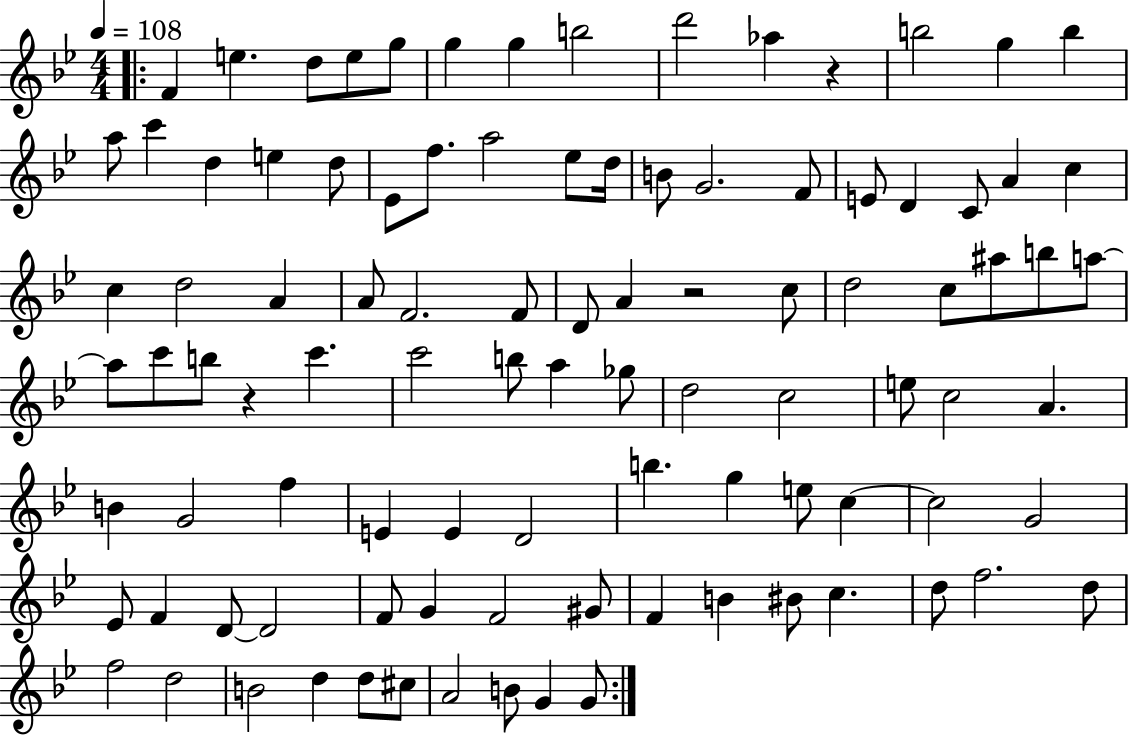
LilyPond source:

{
  \clef treble
  \numericTimeSignature
  \time 4/4
  \key bes \major
  \tempo 4 = 108
  \repeat volta 2 { \bar ".|:" f'4 e''4. d''8 e''8 g''8 | g''4 g''4 b''2 | d'''2 aes''4 r4 | b''2 g''4 b''4 | \break a''8 c'''4 d''4 e''4 d''8 | ees'8 f''8. a''2 ees''8 d''16 | b'8 g'2. f'8 | e'8 d'4 c'8 a'4 c''4 | \break c''4 d''2 a'4 | a'8 f'2. f'8 | d'8 a'4 r2 c''8 | d''2 c''8 ais''8 b''8 a''8~ | \break a''8 c'''8 b''8 r4 c'''4. | c'''2 b''8 a''4 ges''8 | d''2 c''2 | e''8 c''2 a'4. | \break b'4 g'2 f''4 | e'4 e'4 d'2 | b''4. g''4 e''8 c''4~ | c''2 g'2 | \break ees'8 f'4 d'8~ d'2 | f'8 g'4 f'2 gis'8 | f'4 b'4 bis'8 c''4. | d''8 f''2. d''8 | \break f''2 d''2 | b'2 d''4 d''8 cis''8 | a'2 b'8 g'4 g'8 | }
}